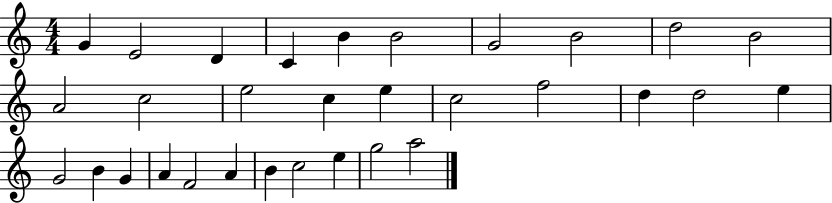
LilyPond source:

{
  \clef treble
  \numericTimeSignature
  \time 4/4
  \key c \major
  g'4 e'2 d'4 | c'4 b'4 b'2 | g'2 b'2 | d''2 b'2 | \break a'2 c''2 | e''2 c''4 e''4 | c''2 f''2 | d''4 d''2 e''4 | \break g'2 b'4 g'4 | a'4 f'2 a'4 | b'4 c''2 e''4 | g''2 a''2 | \break \bar "|."
}